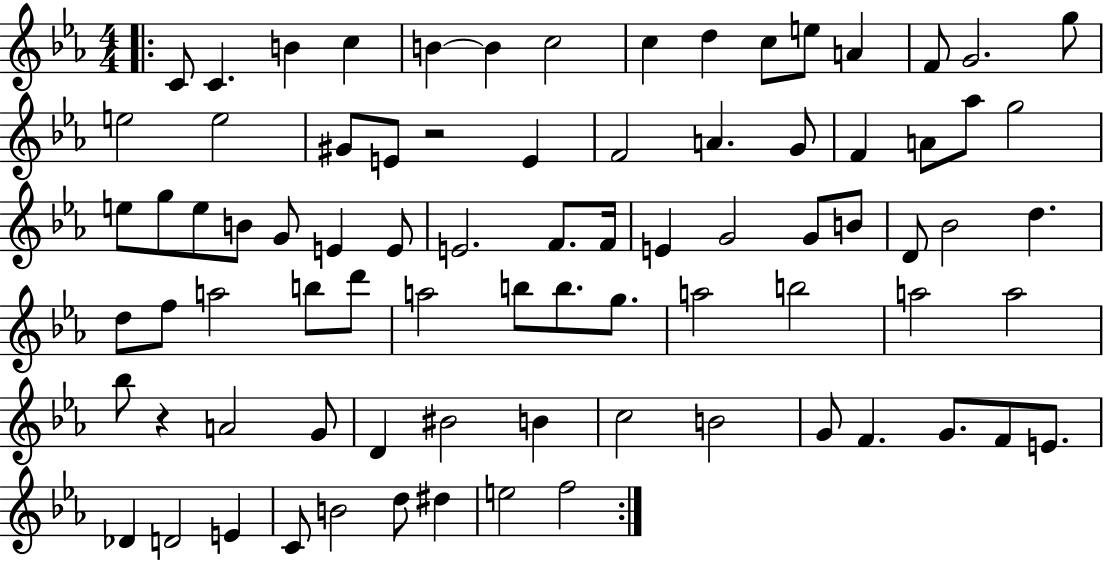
C4/e C4/q. B4/q C5/q B4/q B4/q C5/h C5/q D5/q C5/e E5/e A4/q F4/e G4/h. G5/e E5/h E5/h G#4/e E4/e R/h E4/q F4/h A4/q. G4/e F4/q A4/e Ab5/e G5/h E5/e G5/e E5/e B4/e G4/e E4/q E4/e E4/h. F4/e. F4/s E4/q G4/h G4/e B4/e D4/e Bb4/h D5/q. D5/e F5/e A5/h B5/e D6/e A5/h B5/e B5/e. G5/e. A5/h B5/h A5/h A5/h Bb5/e R/q A4/h G4/e D4/q B#4/h B4/q C5/h B4/h G4/e F4/q. G4/e. F4/e E4/e. Db4/q D4/h E4/q C4/e B4/h D5/e D#5/q E5/h F5/h